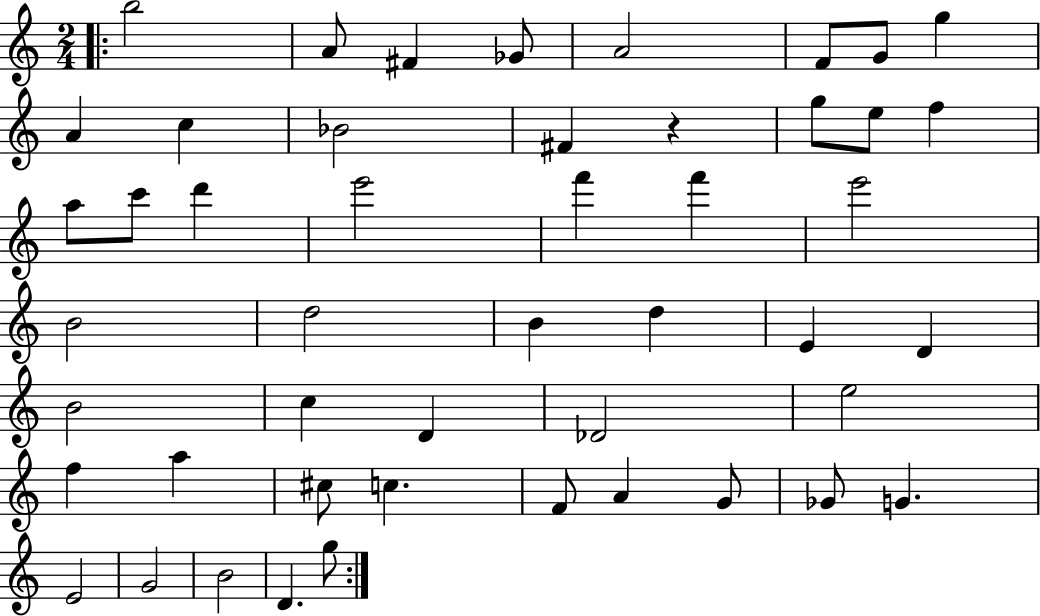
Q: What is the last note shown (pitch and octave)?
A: G5